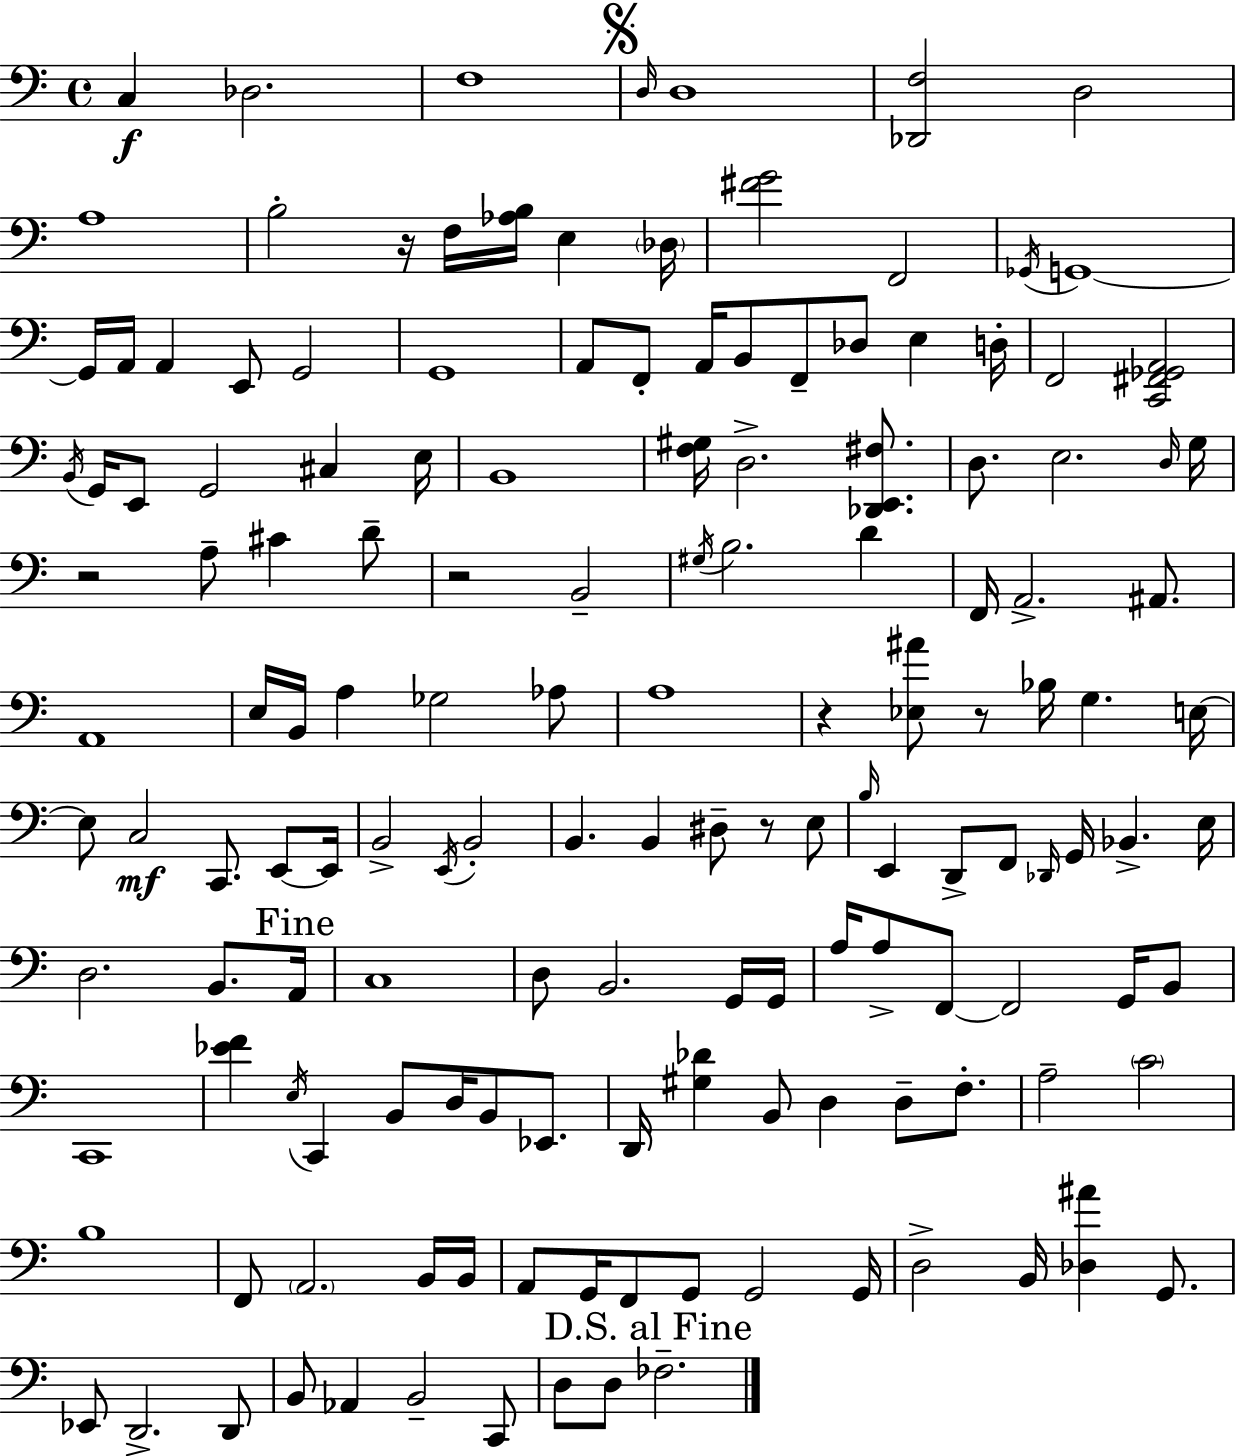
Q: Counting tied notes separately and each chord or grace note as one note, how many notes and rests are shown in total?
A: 149